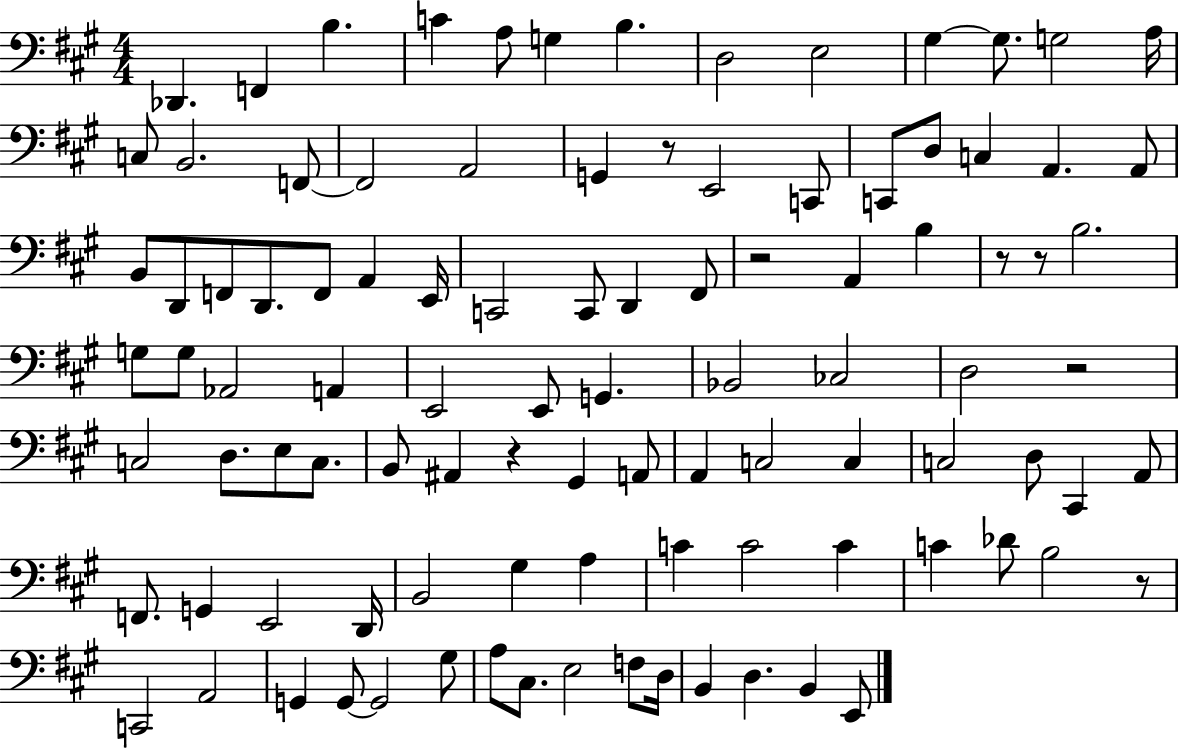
{
  \clef bass
  \numericTimeSignature
  \time 4/4
  \key a \major
  des,4. f,4 b4. | c'4 a8 g4 b4. | d2 e2 | gis4~ gis8. g2 a16 | \break c8 b,2. f,8~ | f,2 a,2 | g,4 r8 e,2 c,8 | c,8 d8 c4 a,4. a,8 | \break b,8 d,8 f,8 d,8. f,8 a,4 e,16 | c,2 c,8 d,4 fis,8 | r2 a,4 b4 | r8 r8 b2. | \break g8 g8 aes,2 a,4 | e,2 e,8 g,4. | bes,2 ces2 | d2 r2 | \break c2 d8. e8 c8. | b,8 ais,4 r4 gis,4 a,8 | a,4 c2 c4 | c2 d8 cis,4 a,8 | \break f,8. g,4 e,2 d,16 | b,2 gis4 a4 | c'4 c'2 c'4 | c'4 des'8 b2 r8 | \break c,2 a,2 | g,4 g,8~ g,2 gis8 | a8 cis8. e2 f8 d16 | b,4 d4. b,4 e,8 | \break \bar "|."
}